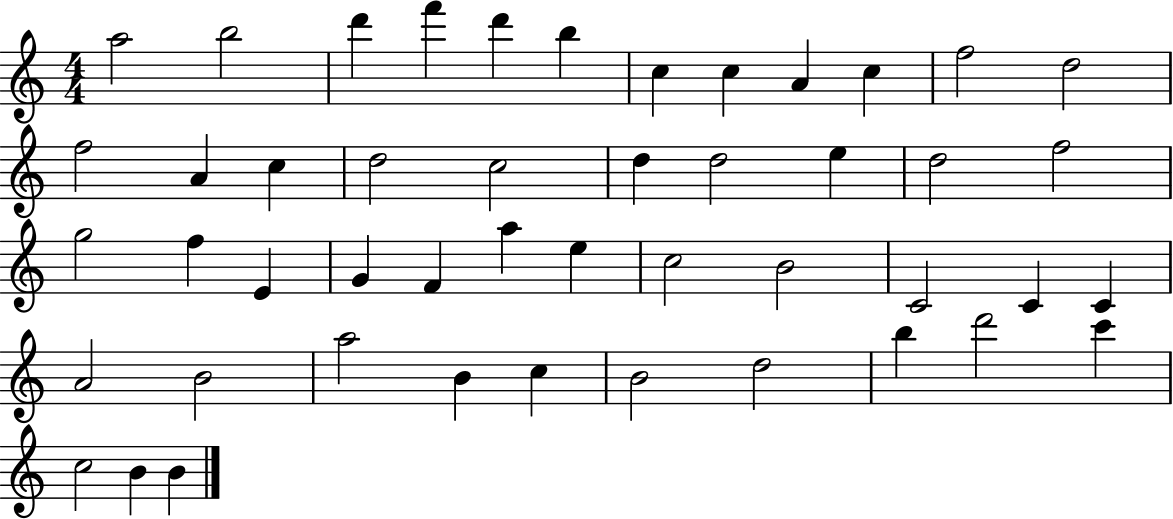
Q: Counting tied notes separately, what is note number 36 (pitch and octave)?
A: B4